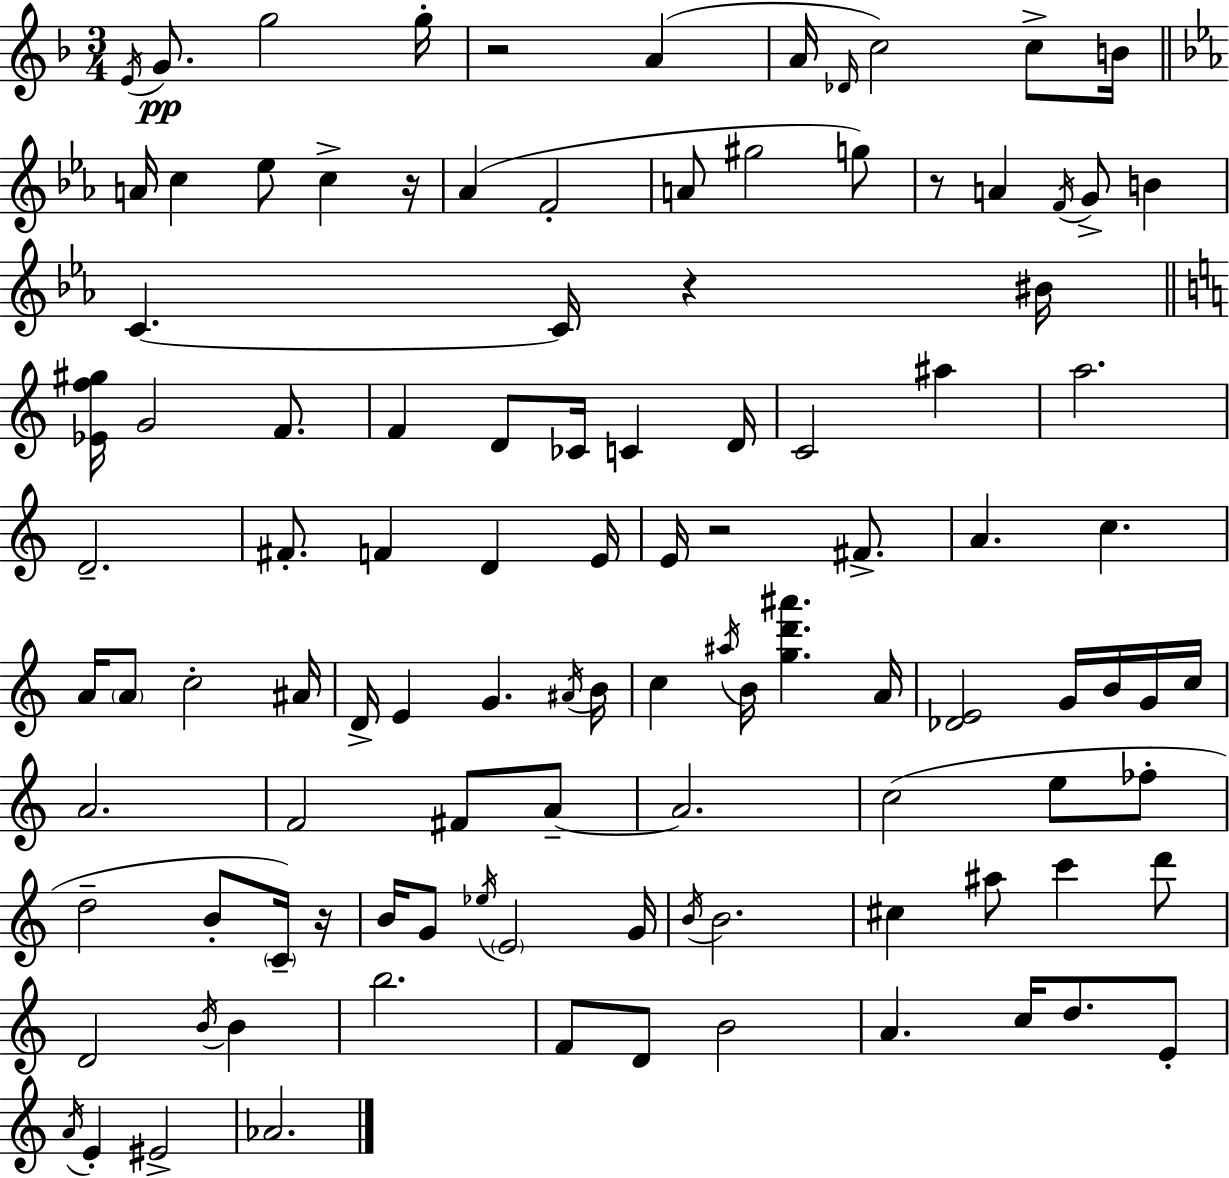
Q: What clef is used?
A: treble